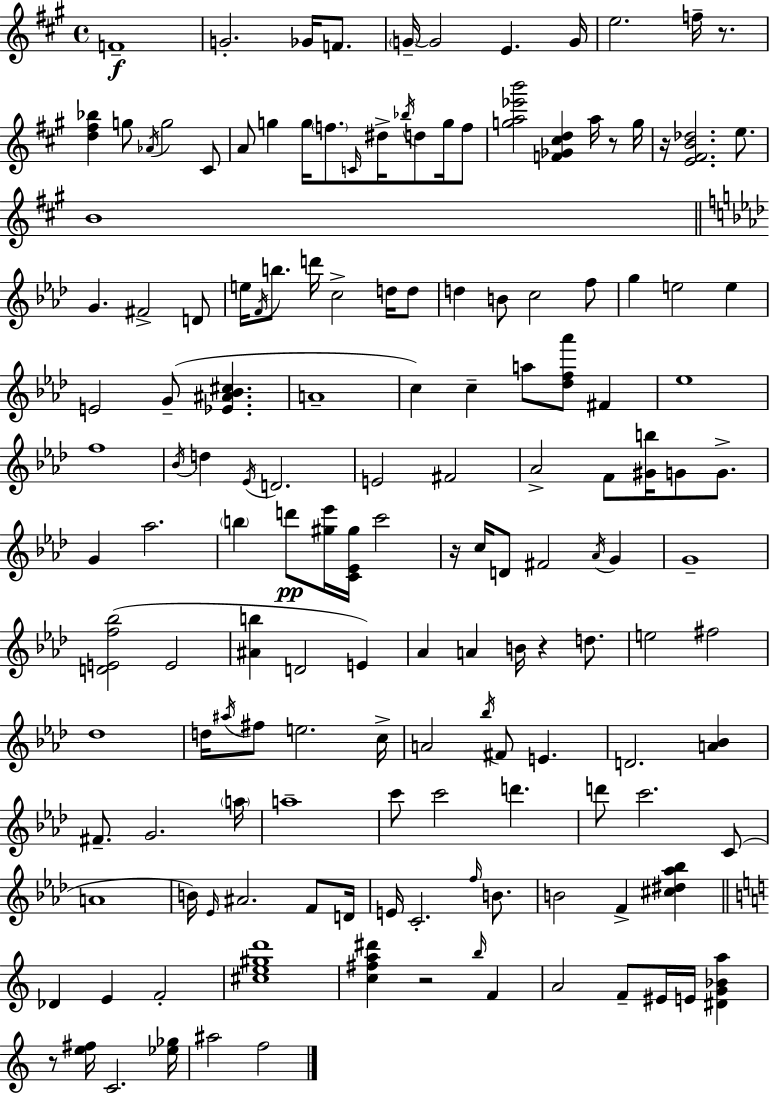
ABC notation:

X:1
T:
M:C
L:1/8
K:A
!f!!tenuto!=F8 | .=G6 _G/2 =F3/2 | !tenuto!=G/2- =G4 E3 =G/2 | e6 !tenuto!=f/2 z3/2 |
[df_b]2 =g {/_A/2} =g4 C | A =g2 =g/2 =f3/2 {=C/2} !accent!^d/2 {/_b/2} =d =g/2 =f | [=ga_e'b']4 [=F_Gcd]2 a/2 z =g/2 | z/2 [EFB_d]6 e3/2 |
B8 ||
K:Ab
G3 !accent!^F4 =D | =e/2 {/F/2} =b3/2 =d'/2 !accent!c4 =d/2 =d | =d2 =B c4 f | g2 =e4 =e2 |
=E4 (!tenuto!G [_E^AB^c]3 | !tenuto!=A8 | c2) !tenuto!c2 =a [df_a'] ^F2 | e8 |
f8 | {/B/2} =d2 {/E/2} =D6 | =E4 ^F4 | !accent!A4 F [^G=b]/2 =G !accent!=G3/2 |
G2 a6 | =b2 !pp!=d' [^ge']/2 [CE^g]/2 c'4 | z/2 c/2 =D ^F4 {/A/2} G2 | !tenuto!G8 |
([=D=Efb]4 =E4 | [^A=b]2 =D4 =E2) | A2 =A2 =B/2 z2 =d3/2 | =e4 ^f4 |
d8 | =d/2 {/^a/2} ^f =e6 !accent!c/2 | =A4 {/b/2} ^F =E3 | =D6 [=AB]2 |
!tenuto!^F3/2 G6 =a/2 | !tenuto!=a8 | c' c'4 =d'3 | =d' c'6 (C |
=A8 | =B/2) {E/2} ^A6 F =D/2 | =E/2 .C6 {f/2} =B3/2 | =B4 !accent!F2 [^c^da_b]2 ||
K:C
_D2 E2 .F4 | [^ce^gd']8 | [c^fa^d']2 z4 {b/2} =F2 | A4 !tenuto!F ^E/2 =E/2 [^DG_Ba]2 |
z [e^f]/2 C6 [_e_g]/2 | ^a4 f4 |]